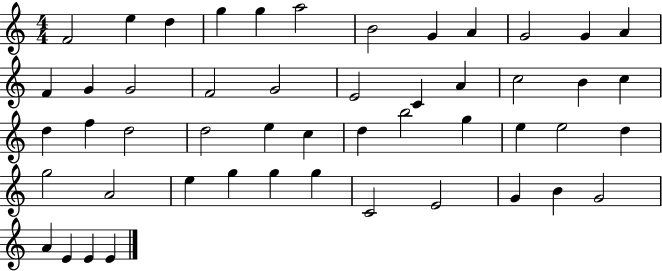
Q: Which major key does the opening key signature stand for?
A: C major